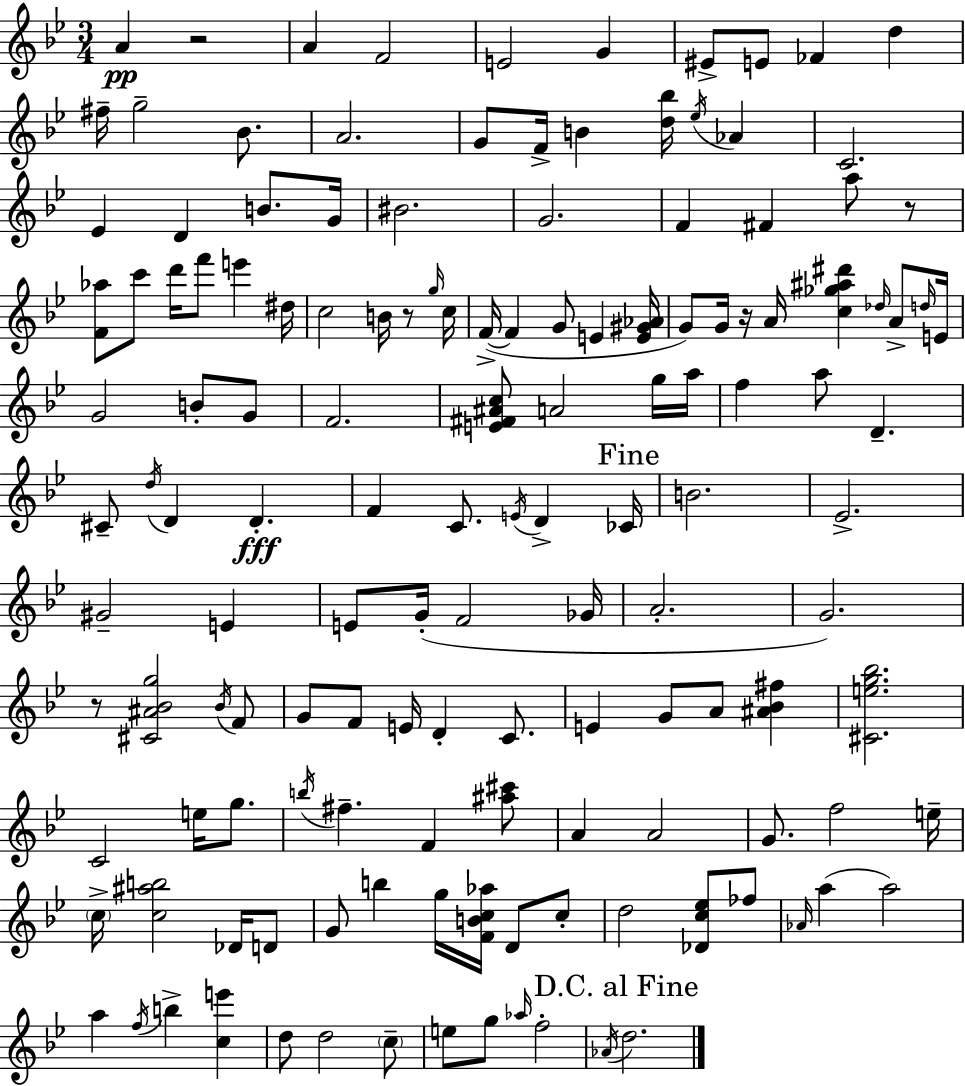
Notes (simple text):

A4/q R/h A4/q F4/h E4/h G4/q E#4/e E4/e Fb4/q D5/q F#5/s G5/h Bb4/e. A4/h. G4/e F4/s B4/q [D5,Bb5]/s {Eb5/s} Ab4/q C4/h. Eb4/q D4/q B4/e. G4/s B#4/h. G4/h. F4/q F#4/q A5/e R/e [F4,Ab5]/e C6/e D6/s F6/e E6/q D#5/s C5/h B4/s R/e {G5/s} C5/s F4/s F4/q G4/e E4/q [E4,G#4,Ab4]/s G4/e G4/s R/s A4/s [C5,Gb5,A#5,D#6]/q {Db5/s} A4/e {D5/s} E4/s G4/h B4/e G4/e F4/h. [E4,F#4,A#4,C5]/e A4/h G5/s A5/s F5/q A5/e D4/q. C#4/e {D5/s} D4/q D4/q. F4/q C4/e. {E4/s} D4/q Cb4/s B4/h. Eb4/h. G#4/h E4/q E4/e G4/s F4/h Gb4/s A4/h. G4/h. R/e [C#4,A#4,Bb4,G5]/h {Bb4/s} F4/e G4/e F4/e E4/s D4/q C4/e. E4/q G4/e A4/e [A#4,Bb4,F#5]/q [C#4,E5,G5,Bb5]/h. C4/h E5/s G5/e. {B5/s} F#5/q. F4/q [A#5,C#6]/e A4/q A4/h G4/e. F5/h E5/s C5/s [C5,A#5,B5]/h Db4/s D4/e G4/e B5/q G5/s [F4,B4,C5,Ab5]/s D4/e C5/e D5/h [Db4,C5,Eb5]/e Fb5/e {Ab4/s} A5/q A5/h A5/q {F5/s} B5/q [C5,E6]/q D5/e D5/h C5/e E5/e G5/e {Ab5/s} F5/h {Ab4/s} D5/h.